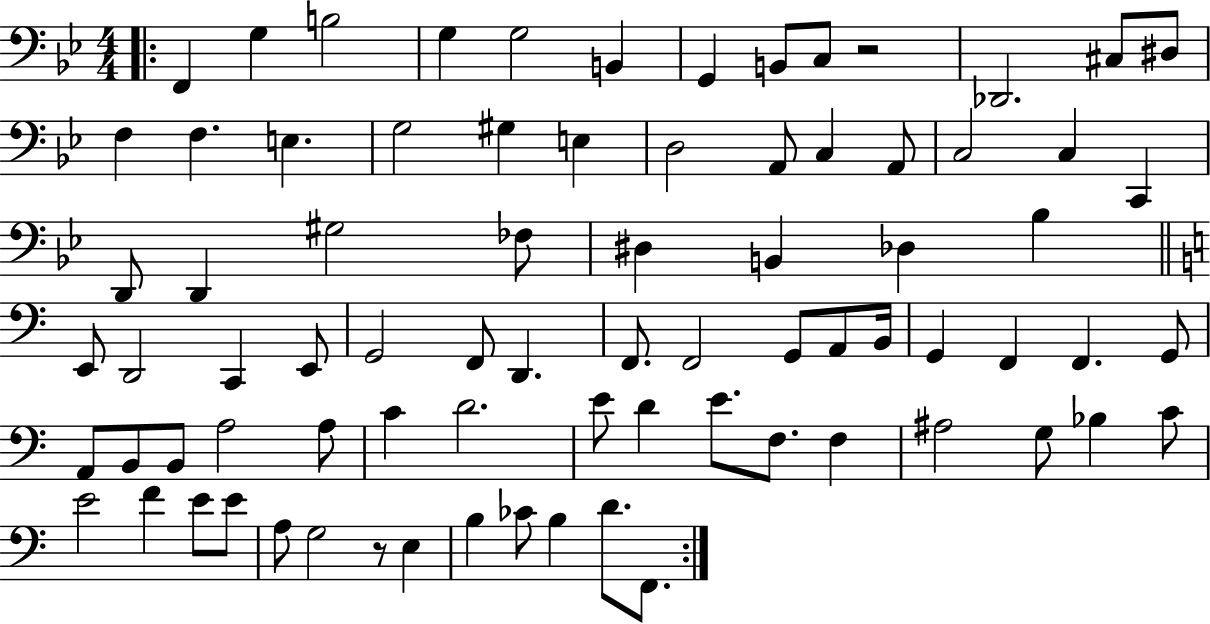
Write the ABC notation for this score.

X:1
T:
M:4/4
L:1/8
K:Bb clef=bass
|: F,,2 G,2 =B,4 | G,2 G,4 =B,,2 | G,,2 =B,, C, z4 | _D,,6 ^C, ^D, |
F,2 F,3 =E,3 | G,4 ^G,2 =E,2 | D,4 A,, C,2 A,, | C,4 C,2 C,,2 |
D,, D,,2 ^G,4 _F, | ^D,2 =B,,2 _D,2 _B,2 ||
K:C clef=bass
E,, D,,4 C,,2 E,, | G,,4 F,, D,,3 | F,,3/2 F,,4 G,, A,, B,,/2 | G,,2 F,,2 F,,3 G,, |
A,, B,, B,, A,4 A, | C2 D6 | E D2 E3/2 F,3/2 F,2 | ^A,4 G, _B,2 C |
E4 F2 E E | A, G,4 z E,2 | B,2 _C B,2 D3/2 F,,3/2 :|